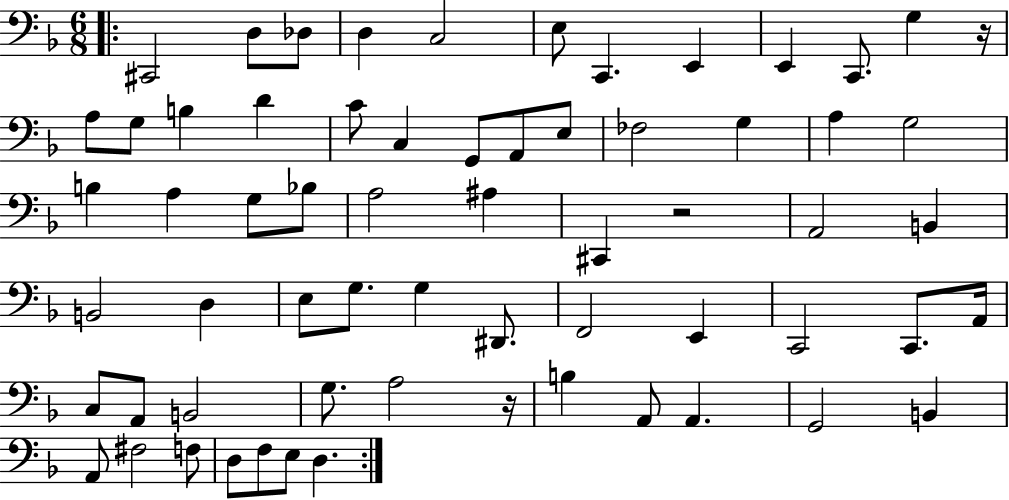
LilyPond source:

{
  \clef bass
  \numericTimeSignature
  \time 6/8
  \key f \major
  \repeat volta 2 { \bar ".|:" cis,2 d8 des8 | d4 c2 | e8 c,4. e,4 | e,4 c,8. g4 r16 | \break a8 g8 b4 d'4 | c'8 c4 g,8 a,8 e8 | fes2 g4 | a4 g2 | \break b4 a4 g8 bes8 | a2 ais4 | cis,4 r2 | a,2 b,4 | \break b,2 d4 | e8 g8. g4 dis,8. | f,2 e,4 | c,2 c,8. a,16 | \break c8 a,8 b,2 | g8. a2 r16 | b4 a,8 a,4. | g,2 b,4 | \break a,8 fis2 f8 | d8 f8 e8 d4. | }
}